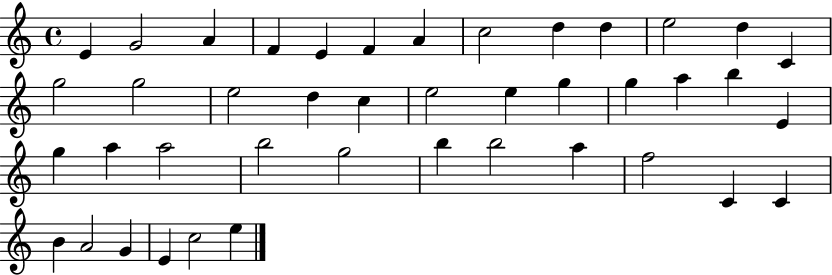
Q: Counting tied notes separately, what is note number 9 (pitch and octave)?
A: D5